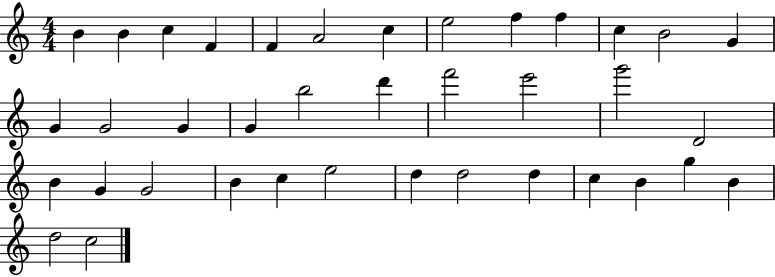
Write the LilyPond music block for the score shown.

{
  \clef treble
  \numericTimeSignature
  \time 4/4
  \key c \major
  b'4 b'4 c''4 f'4 | f'4 a'2 c''4 | e''2 f''4 f''4 | c''4 b'2 g'4 | \break g'4 g'2 g'4 | g'4 b''2 d'''4 | f'''2 e'''2 | g'''2 d'2 | \break b'4 g'4 g'2 | b'4 c''4 e''2 | d''4 d''2 d''4 | c''4 b'4 g''4 b'4 | \break d''2 c''2 | \bar "|."
}